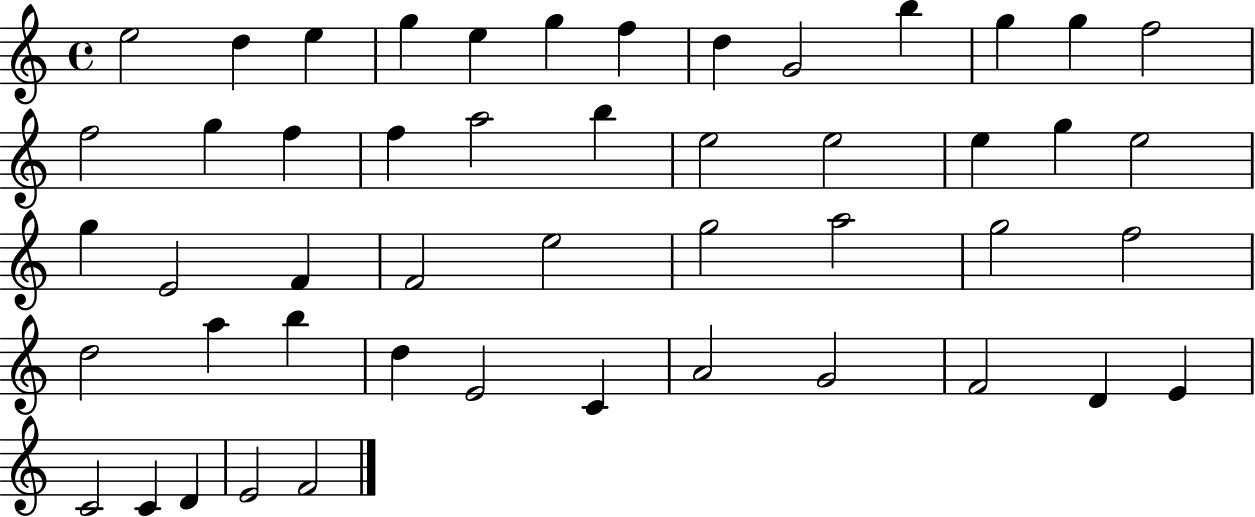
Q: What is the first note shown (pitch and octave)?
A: E5